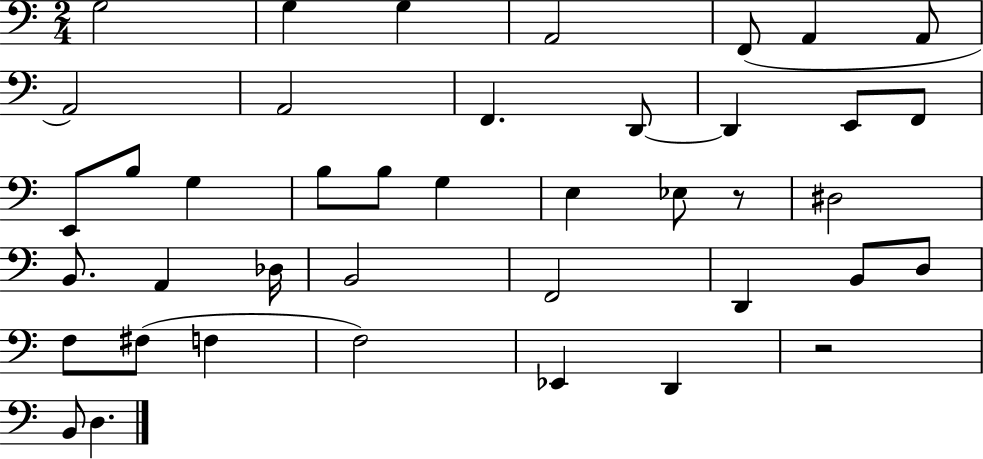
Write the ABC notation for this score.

X:1
T:
M:2/4
L:1/8
K:C clef=bass
G,4 | G,2 G,2 | A,,4 | (F,, A,,2 A,, |
A,,4) | A,,4 | F,,3 D,,- | D,,2 E,, F,, |
E,, B, G,2 | B, B, G,2 | E,2 _E, z | ^D,4 |
B,,3/2 A,,2 _D,/2 | B,,4 | F,,4 | D,,2 B,, D, |
F, (^F, =F,2 | F,4) | _E,,2 D,,2 | z4 |
B,, D,3 |]